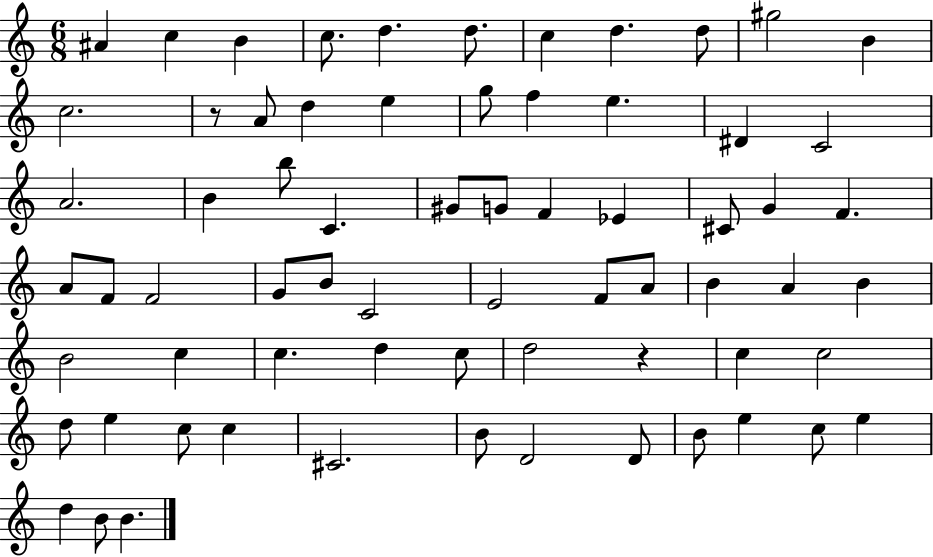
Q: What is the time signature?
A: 6/8